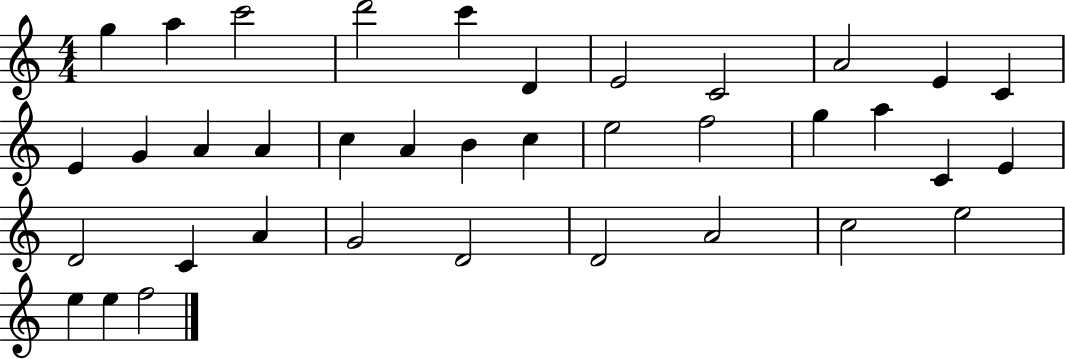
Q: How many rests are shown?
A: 0